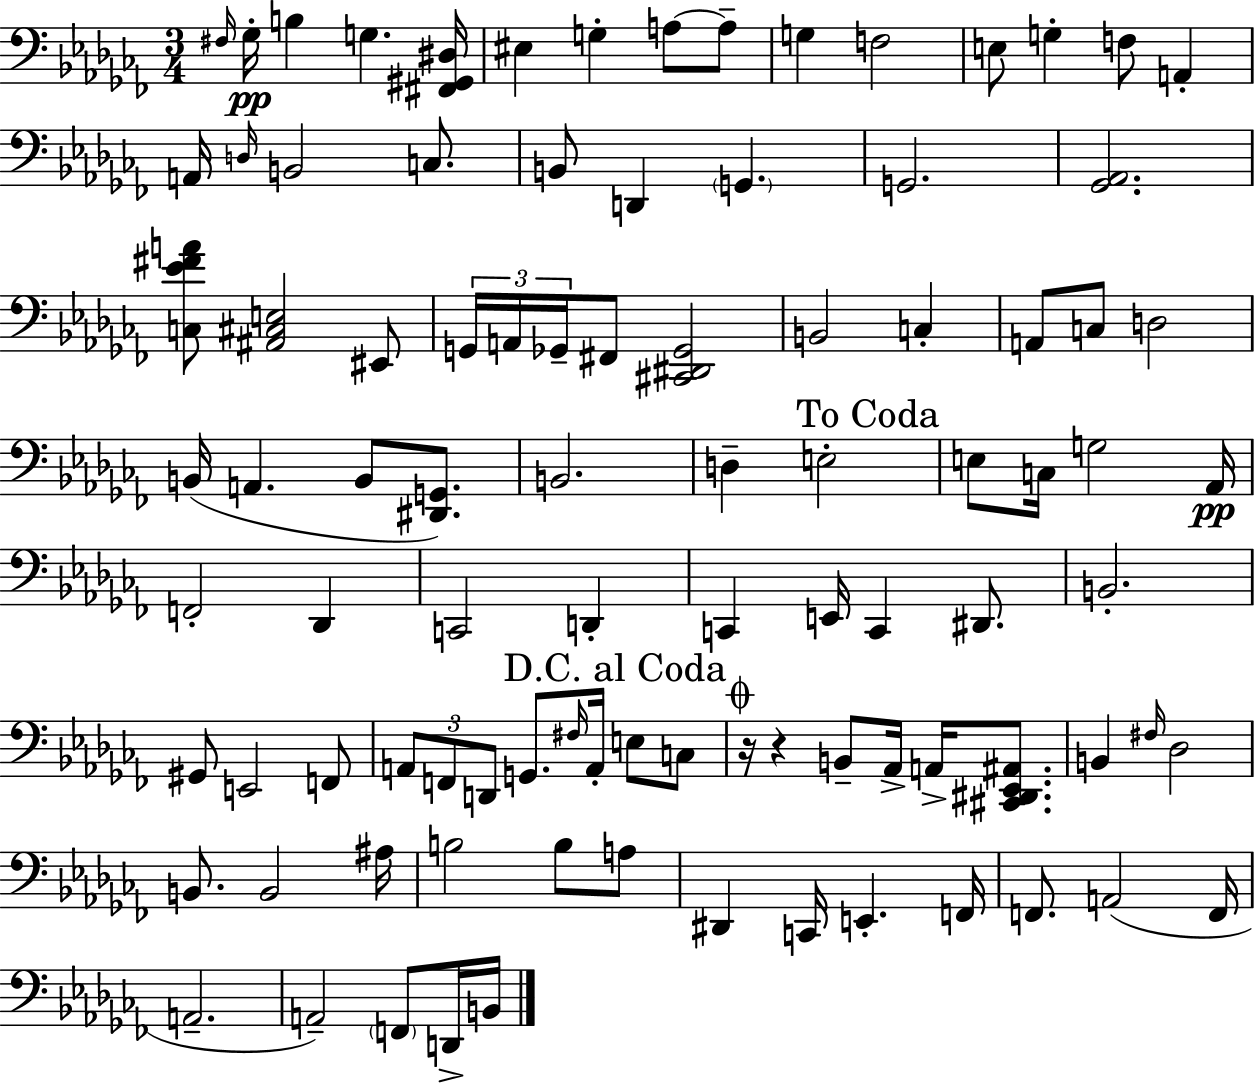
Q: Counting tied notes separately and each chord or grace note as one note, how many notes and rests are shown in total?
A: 95